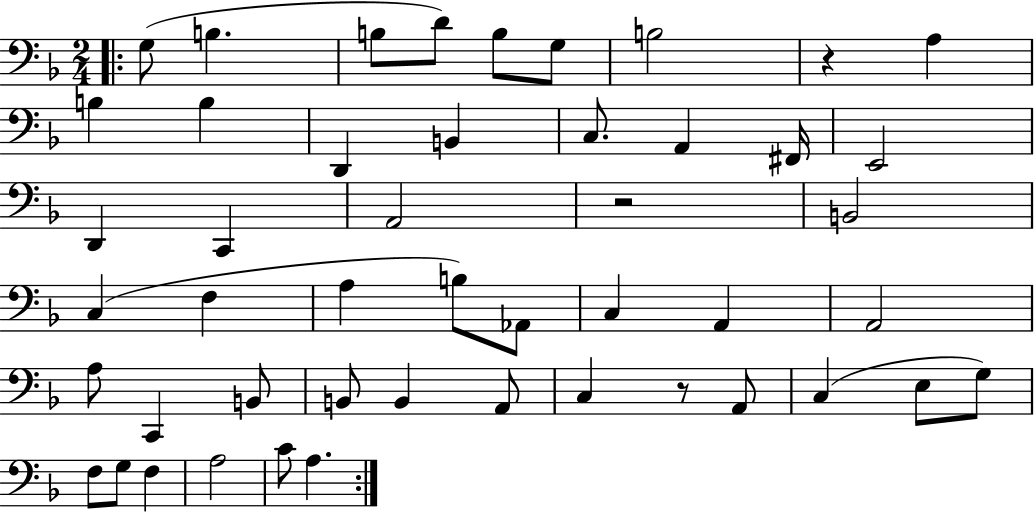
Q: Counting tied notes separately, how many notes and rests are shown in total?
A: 48